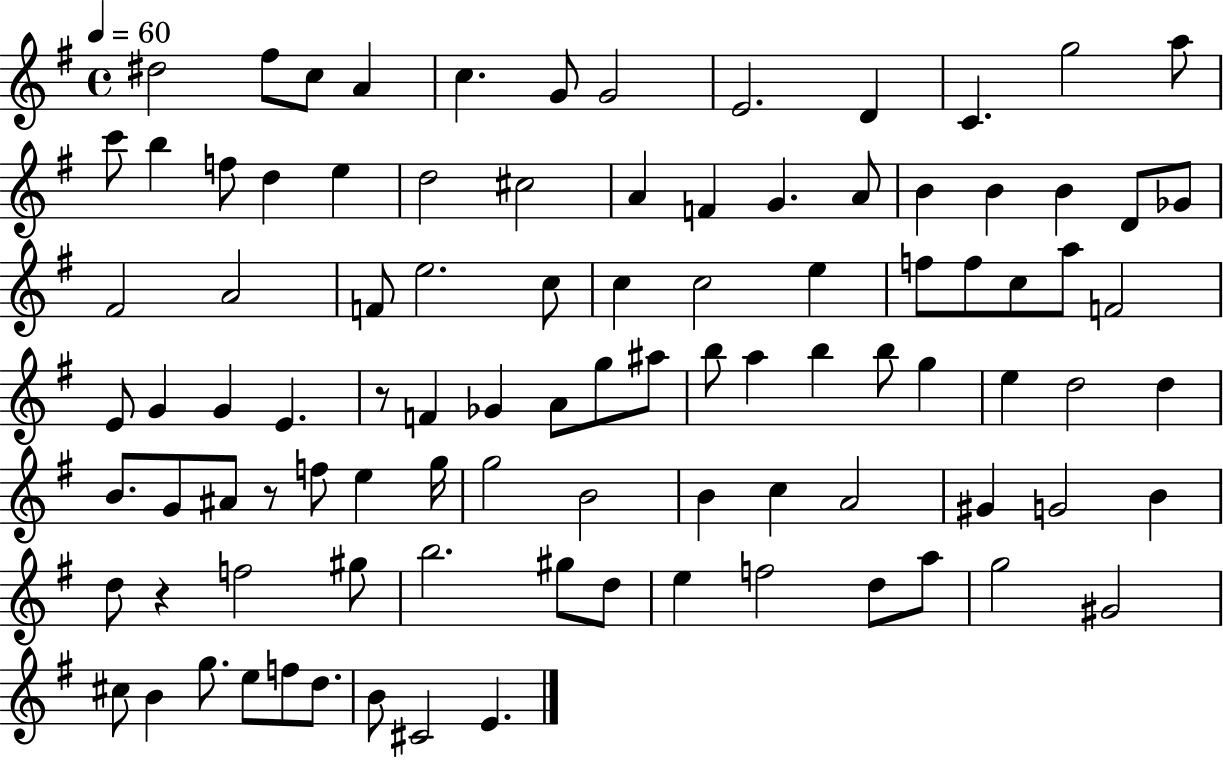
{
  \clef treble
  \time 4/4
  \defaultTimeSignature
  \key g \major
  \tempo 4 = 60
  dis''2 fis''8 c''8 a'4 | c''4. g'8 g'2 | e'2. d'4 | c'4. g''2 a''8 | \break c'''8 b''4 f''8 d''4 e''4 | d''2 cis''2 | a'4 f'4 g'4. a'8 | b'4 b'4 b'4 d'8 ges'8 | \break fis'2 a'2 | f'8 e''2. c''8 | c''4 c''2 e''4 | f''8 f''8 c''8 a''8 f'2 | \break e'8 g'4 g'4 e'4. | r8 f'4 ges'4 a'8 g''8 ais''8 | b''8 a''4 b''4 b''8 g''4 | e''4 d''2 d''4 | \break b'8. g'8 ais'8 r8 f''8 e''4 g''16 | g''2 b'2 | b'4 c''4 a'2 | gis'4 g'2 b'4 | \break d''8 r4 f''2 gis''8 | b''2. gis''8 d''8 | e''4 f''2 d''8 a''8 | g''2 gis'2 | \break cis''8 b'4 g''8. e''8 f''8 d''8. | b'8 cis'2 e'4. | \bar "|."
}